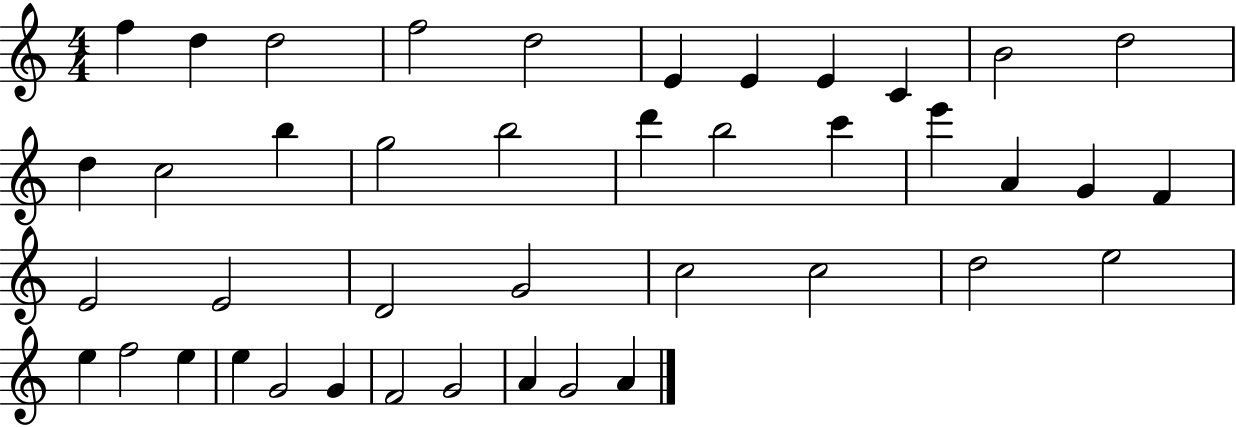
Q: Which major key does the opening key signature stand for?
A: C major